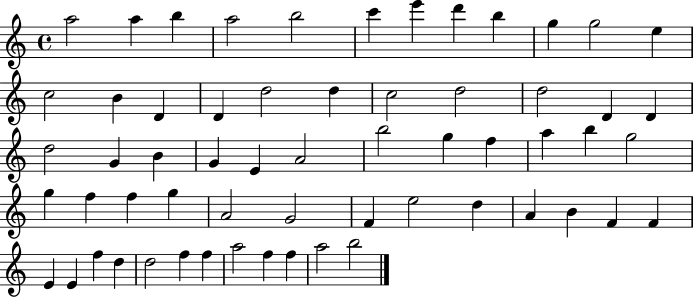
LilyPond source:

{
  \clef treble
  \time 4/4
  \defaultTimeSignature
  \key c \major
  a''2 a''4 b''4 | a''2 b''2 | c'''4 e'''4 d'''4 b''4 | g''4 g''2 e''4 | \break c''2 b'4 d'4 | d'4 d''2 d''4 | c''2 d''2 | d''2 d'4 d'4 | \break d''2 g'4 b'4 | g'4 e'4 a'2 | b''2 g''4 f''4 | a''4 b''4 g''2 | \break g''4 f''4 f''4 g''4 | a'2 g'2 | f'4 e''2 d''4 | a'4 b'4 f'4 f'4 | \break e'4 e'4 f''4 d''4 | d''2 f''4 f''4 | a''2 f''4 f''4 | a''2 b''2 | \break \bar "|."
}